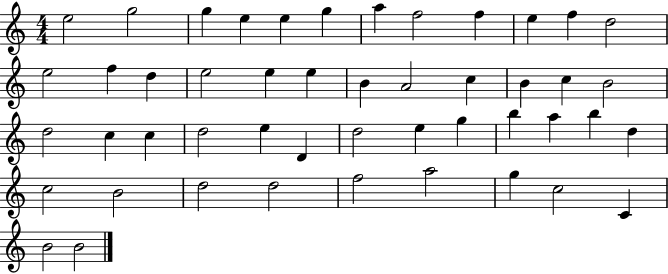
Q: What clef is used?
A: treble